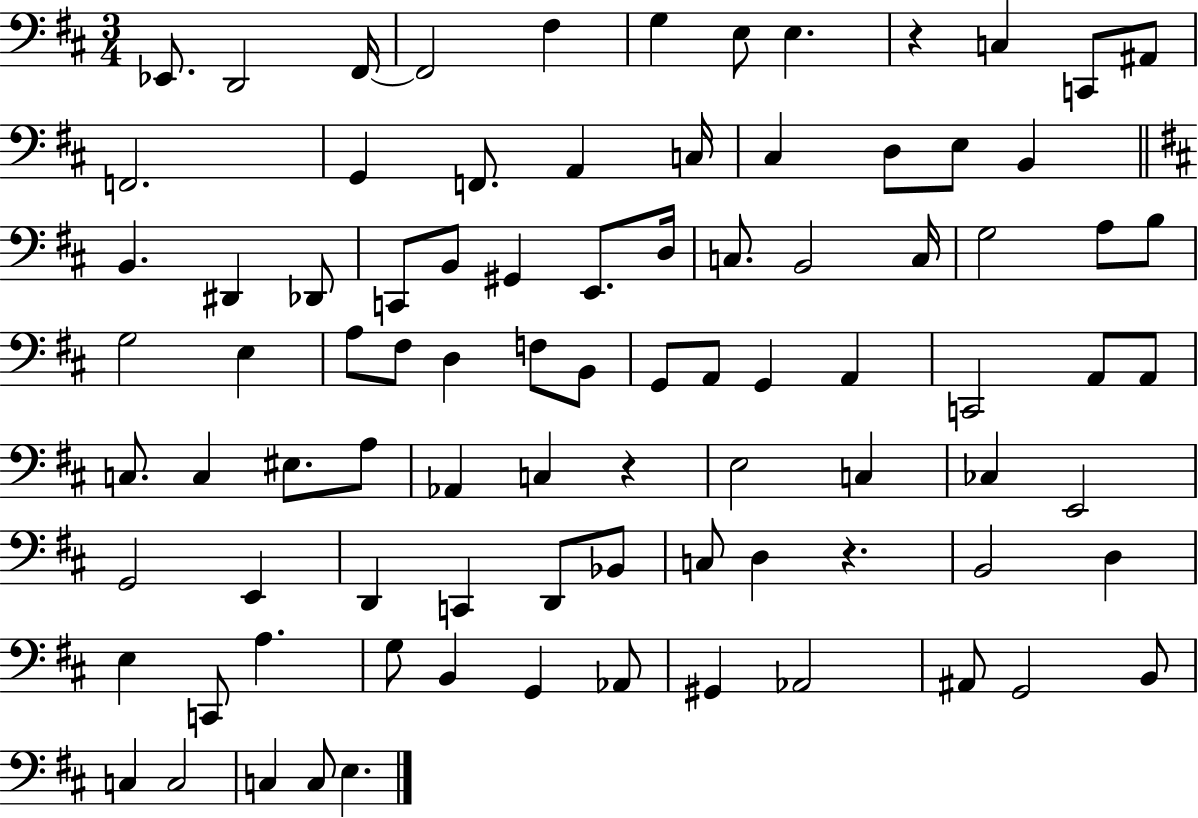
{
  \clef bass
  \numericTimeSignature
  \time 3/4
  \key d \major
  ees,8. d,2 fis,16~ | fis,2 fis4 | g4 e8 e4. | r4 c4 c,8 ais,8 | \break f,2. | g,4 f,8. a,4 c16 | cis4 d8 e8 b,4 | \bar "||" \break \key b \minor b,4. dis,4 des,8 | c,8 b,8 gis,4 e,8. d16 | c8. b,2 c16 | g2 a8 b8 | \break g2 e4 | a8 fis8 d4 f8 b,8 | g,8 a,8 g,4 a,4 | c,2 a,8 a,8 | \break c8. c4 eis8. a8 | aes,4 c4 r4 | e2 c4 | ces4 e,2 | \break g,2 e,4 | d,4 c,4 d,8 bes,8 | c8 d4 r4. | b,2 d4 | \break e4 c,8 a4. | g8 b,4 g,4 aes,8 | gis,4 aes,2 | ais,8 g,2 b,8 | \break c4 c2 | c4 c8 e4. | \bar "|."
}